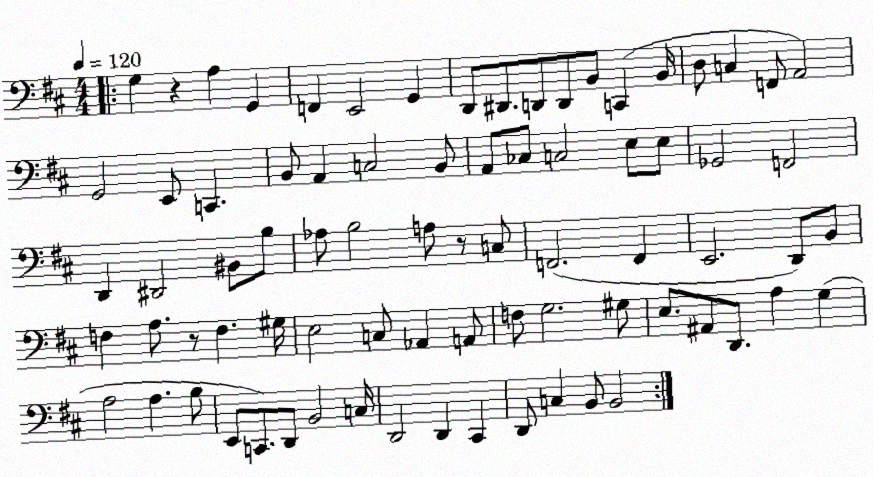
X:1
T:
M:4/4
L:1/8
Q:1/4=120
K:D clef=bass
|: G,2 z2 A,2 G,,2 | =F,,2 E,,4 G,,2 | D,, ^D,,3/2 =D,, =D,, B,, (=C,,2 B,,/2 | D, =C,2 =F,, A,,4) |
G,,4 E,, =C,,3 | B,, A,,2 =C,4 B,, | A,, _C, =C,4 E, E, | _G,,4 =F,,4 |
D,,2 ^D,,4 ^B,, =B, | _A, B,4 =A, z =C, | (=F,,6 =F,,2 | E,,6 D,,) B,, |
=F,2 A,3/2 z =F,3 ^G,/2 | E,4 =C, _A,,2 =A,, | =F, G,6 ^G, | E,3/2 ^A,, D,,3/2 =A,2 (G,2 |
A,4 A,3 B, | E,, =C,,3/2) D,, B,,4 =C,/2 | D,,4 D,,2 C,,2 | D,, =C,2 B,, B,,4 :|